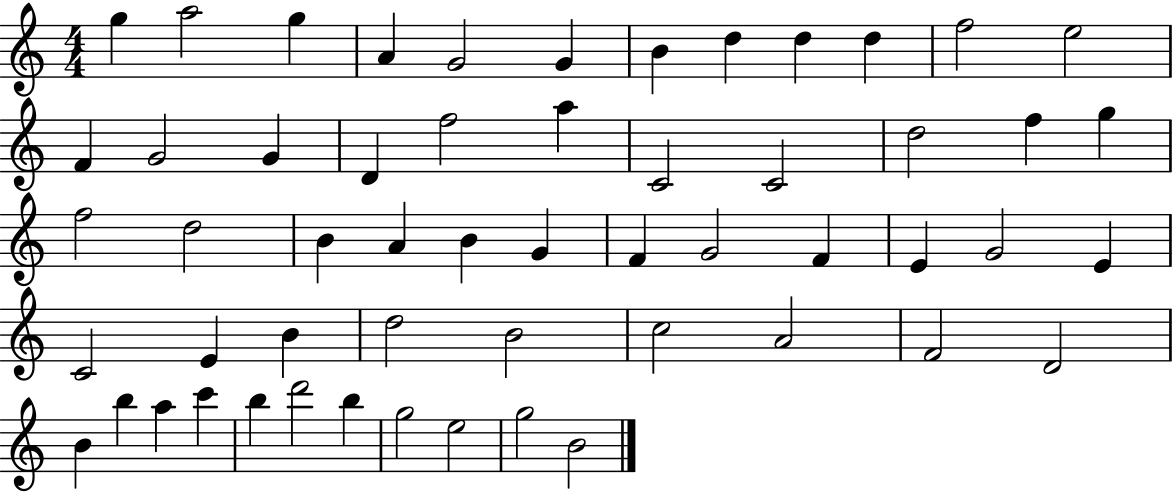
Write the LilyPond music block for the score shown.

{
  \clef treble
  \numericTimeSignature
  \time 4/4
  \key c \major
  g''4 a''2 g''4 | a'4 g'2 g'4 | b'4 d''4 d''4 d''4 | f''2 e''2 | \break f'4 g'2 g'4 | d'4 f''2 a''4 | c'2 c'2 | d''2 f''4 g''4 | \break f''2 d''2 | b'4 a'4 b'4 g'4 | f'4 g'2 f'4 | e'4 g'2 e'4 | \break c'2 e'4 b'4 | d''2 b'2 | c''2 a'2 | f'2 d'2 | \break b'4 b''4 a''4 c'''4 | b''4 d'''2 b''4 | g''2 e''2 | g''2 b'2 | \break \bar "|."
}